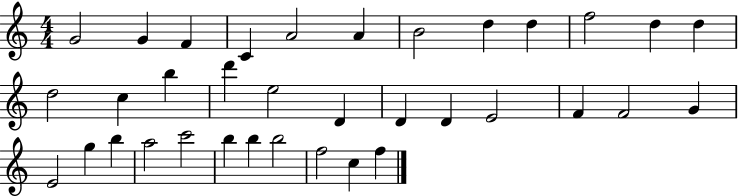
G4/h G4/q F4/q C4/q A4/h A4/q B4/h D5/q D5/q F5/h D5/q D5/q D5/h C5/q B5/q D6/q E5/h D4/q D4/q D4/q E4/h F4/q F4/h G4/q E4/h G5/q B5/q A5/h C6/h B5/q B5/q B5/h F5/h C5/q F5/q